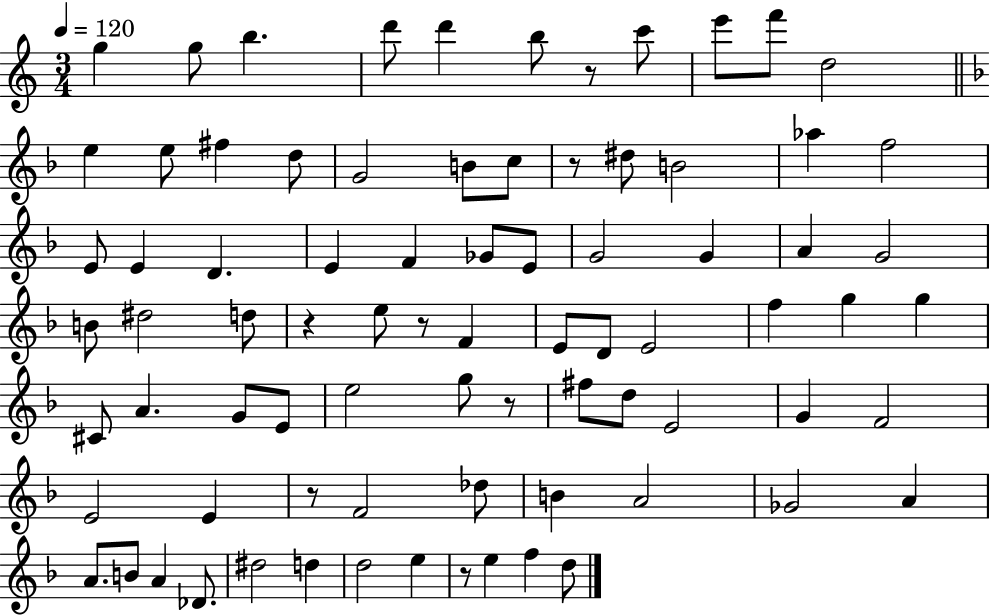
G5/q G5/e B5/q. D6/e D6/q B5/e R/e C6/e E6/e F6/e D5/h E5/q E5/e F#5/q D5/e G4/h B4/e C5/e R/e D#5/e B4/h Ab5/q F5/h E4/e E4/q D4/q. E4/q F4/q Gb4/e E4/e G4/h G4/q A4/q G4/h B4/e D#5/h D5/e R/q E5/e R/e F4/q E4/e D4/e E4/h F5/q G5/q G5/q C#4/e A4/q. G4/e E4/e E5/h G5/e R/e F#5/e D5/e E4/h G4/q F4/h E4/h E4/q R/e F4/h Db5/e B4/q A4/h Gb4/h A4/q A4/e. B4/e A4/q Db4/e. D#5/h D5/q D5/h E5/q R/e E5/q F5/q D5/e